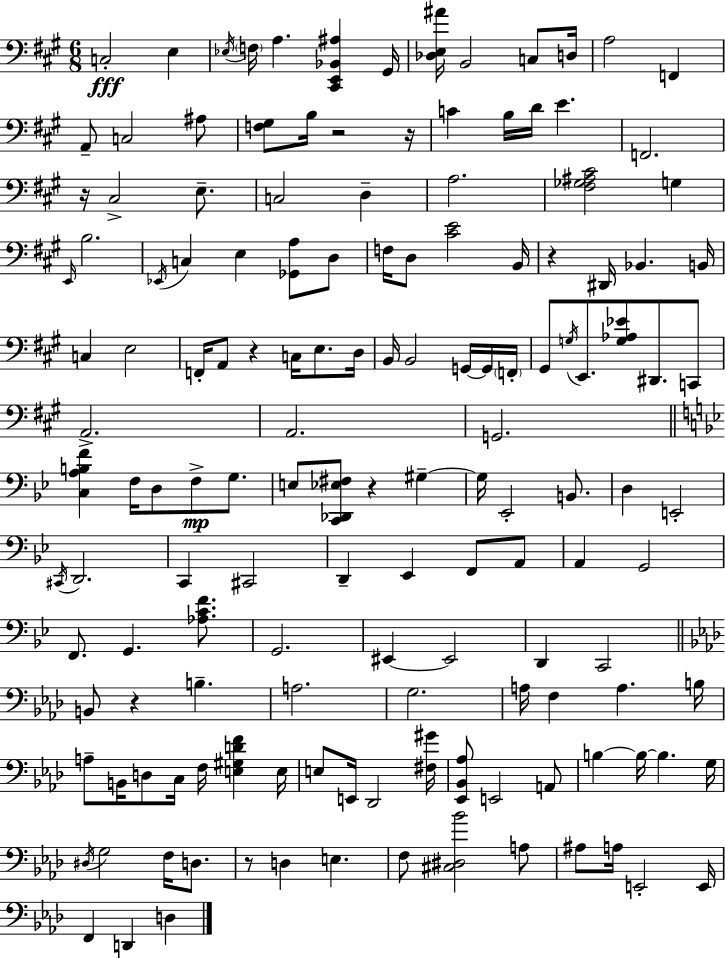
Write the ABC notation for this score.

X:1
T:
M:6/8
L:1/8
K:A clef=bass
!fff!.=C,4 E,2 | {/_E,/2} =F,/2 A,3 [C,,=E,,_B,,^A,]2 G,,/2 | [_D,E,^A]/2 B,,4 =C, =D,/2 | A,4 =F,,2 |
!tenuto!A,, =C,4 ^A, | [=F,G,] B,/2 z4 z/2 | =C2 B,/2 D/2 E3 | =F,,6 |
z/2 !accent!C,4 !tenuto!E,3/2 | =C,4 !tenuto!D,2 | A,6 | [F,_G,^A,C]4 =G,2 |
{E,,/2} B,6 | {/_E,,/2} =C,2 =E,2 [_G,,A,] D, | =F,/2 D, [CE]4 B,,/2 | z2 ^D,,/2 _B,,3 =B,,/2 |
=C,2 E,4 | .=F,,/2 A,, z2 =C,/2 E,3/2 D,/2 | B,,/2 B,,4 =G,,/2- =G,,/2 .=F,,/2 | G,, {/=G,/2} E,,3/2 [=G,_A,_E] ^D,,3/2 =C,, |
!accent!A,,6 | A,,6 | =G,,6 ||
K:Bb clef=bass
[C,A,=B,F]2 F,/2 D, !mp!!accent!F, G,3/2 | =E, [C,,_D,,_E,^F,] z2 !tenuto!^G,2- | ^G,/2 .E,,4 =B,,3/2 | D,2 .=E,,4 |
{/^C,,/2} D,,6 | C,,2 ^C,,4 | !tenuto!D,,2 E,,2 F,, A,, | A,,2 G,,4 |
F,,3/2 G,,3 [_A,CF]3/2 | G,,6 | ^E,,2- ^E,,4 | D,,2 C,,4 ||
K:Ab clef=bass
=B,, z2 !tenuto!=B,3 | =A,6 | G,6 | =A,/2 F,2 =A,3 =B,/2 |
!tenuto!=A, =B,,/2 =D, C,/2 F,/2 [=E,^G,=DF]2 =E,/2 | =E, =E,,/2 D,,4 [^F,^G]/2 | [E,,B,,A,] =E,,4 =A,, | =B,2- =B,/2- =B,3 G,/2 |
{/^D,/2} G,4 F,/2 =D,3/2 | z =D,2 =E,3 | F, [^C,^D,B]4 =A, | ^A, =A,/2 .=E,,4 =E,,/2 |
F,,2 =D,,2 =D,2 |]